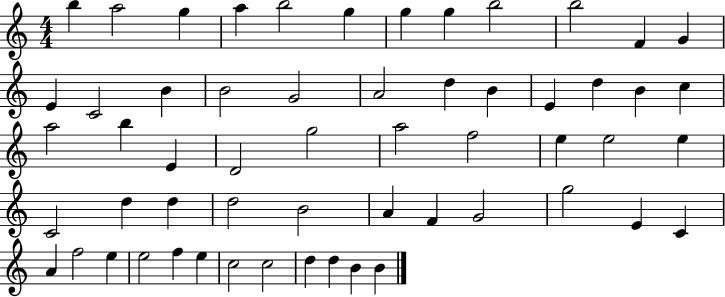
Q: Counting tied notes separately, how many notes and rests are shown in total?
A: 57